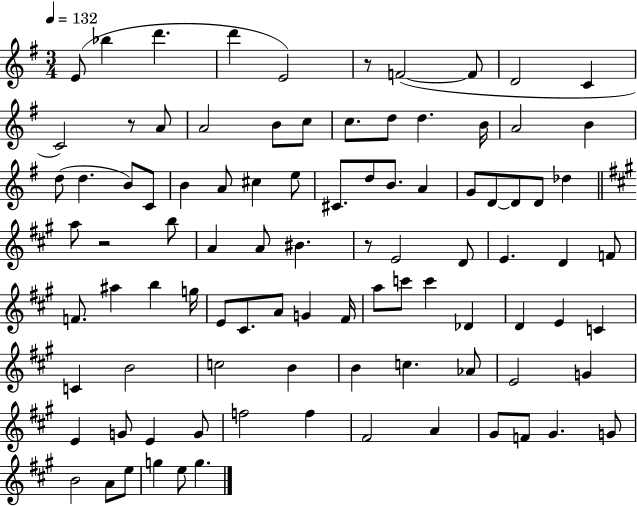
{
  \clef treble
  \numericTimeSignature
  \time 3/4
  \key g \major
  \tempo 4 = 132
  e'8( bes''4 d'''4. | d'''4 e'2) | r8 f'2~( f'8 | d'2 c'4 | \break c'2) r8 a'8 | a'2 b'8 c''8 | c''8. d''8 d''4. b'16 | a'2 b'4 | \break d''8( d''4. b'8) c'8 | b'4 a'8 cis''4 e''8 | cis'8. d''8 b'8. a'4 | g'8 d'8~ d'8 d'8 des''4 | \break \bar "||" \break \key a \major a''8 r2 b''8 | a'4 a'8 bis'4. | r8 e'2 d'8 | e'4. d'4 f'8 | \break f'8. ais''4 b''4 g''16 | e'8 cis'8. a'8 g'4 fis'16 | a''8 c'''8 c'''4 des'4 | d'4 e'4 c'4 | \break c'4 b'2 | c''2 b'4 | b'4 c''4. aes'8 | e'2 g'4 | \break e'4 g'8 e'4 g'8 | f''2 f''4 | fis'2 a'4 | gis'8 f'8 gis'4. g'8 | \break b'2 a'8 e''8 | g''4 e''8 g''4. | \bar "|."
}